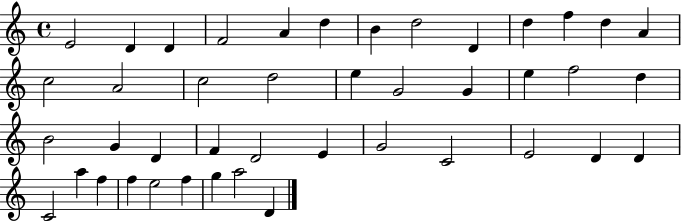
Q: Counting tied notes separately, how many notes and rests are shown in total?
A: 43